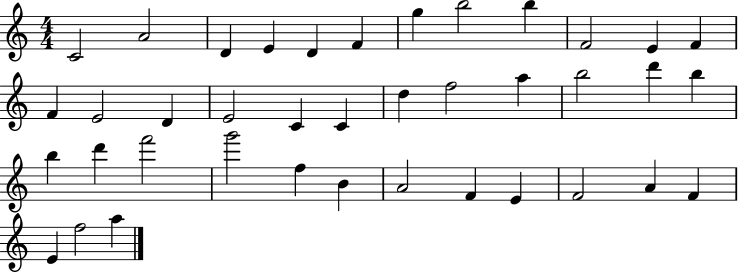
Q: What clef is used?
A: treble